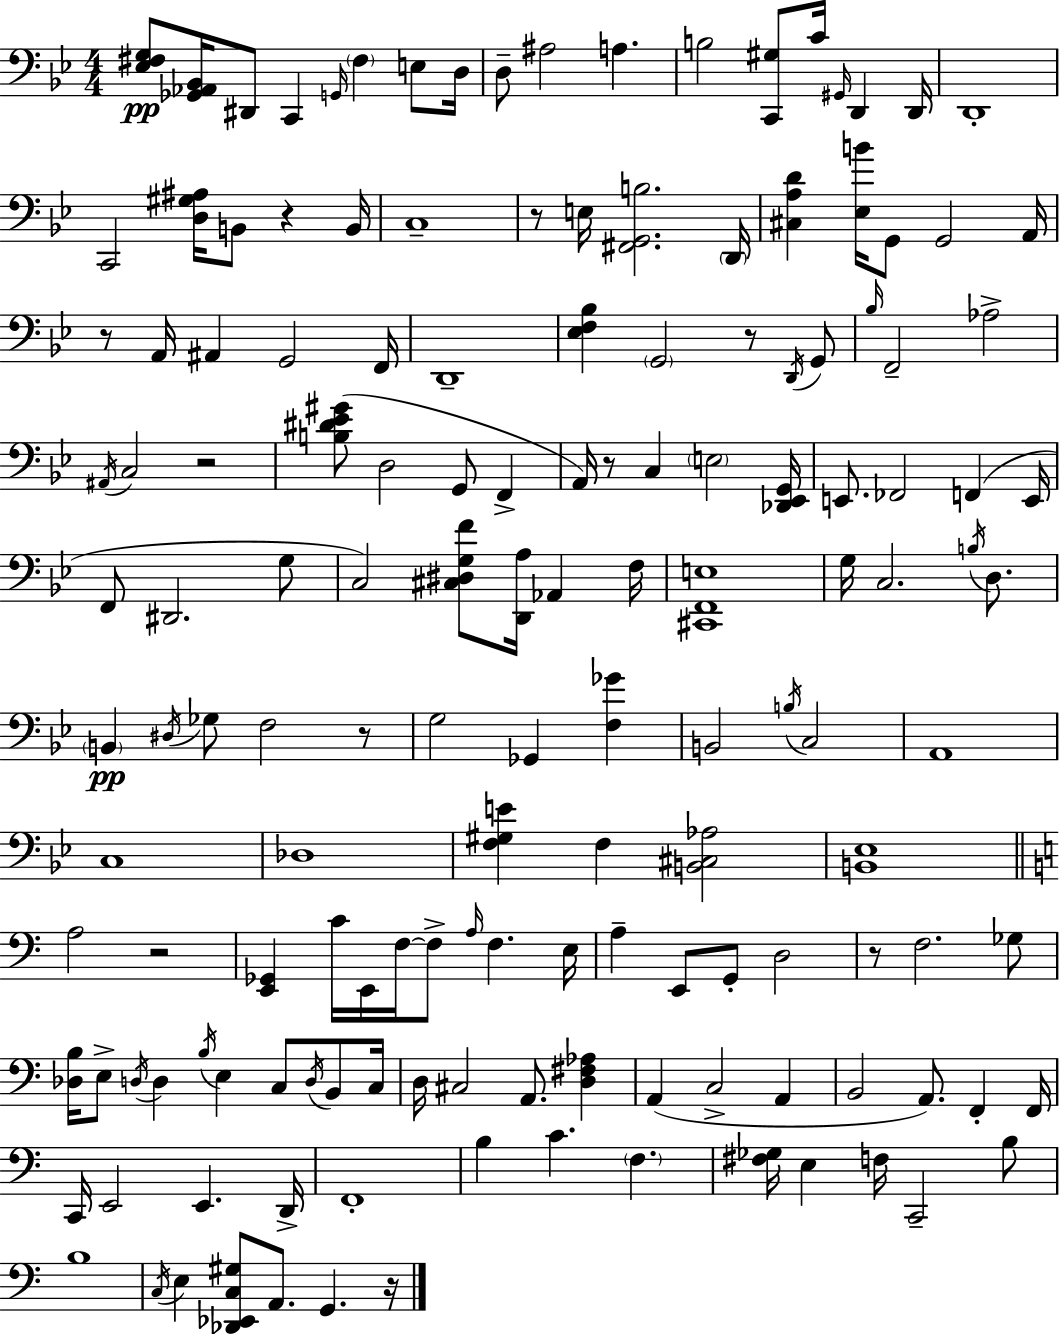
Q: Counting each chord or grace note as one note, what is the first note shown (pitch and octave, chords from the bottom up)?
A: [Eb3,F#3,G3]